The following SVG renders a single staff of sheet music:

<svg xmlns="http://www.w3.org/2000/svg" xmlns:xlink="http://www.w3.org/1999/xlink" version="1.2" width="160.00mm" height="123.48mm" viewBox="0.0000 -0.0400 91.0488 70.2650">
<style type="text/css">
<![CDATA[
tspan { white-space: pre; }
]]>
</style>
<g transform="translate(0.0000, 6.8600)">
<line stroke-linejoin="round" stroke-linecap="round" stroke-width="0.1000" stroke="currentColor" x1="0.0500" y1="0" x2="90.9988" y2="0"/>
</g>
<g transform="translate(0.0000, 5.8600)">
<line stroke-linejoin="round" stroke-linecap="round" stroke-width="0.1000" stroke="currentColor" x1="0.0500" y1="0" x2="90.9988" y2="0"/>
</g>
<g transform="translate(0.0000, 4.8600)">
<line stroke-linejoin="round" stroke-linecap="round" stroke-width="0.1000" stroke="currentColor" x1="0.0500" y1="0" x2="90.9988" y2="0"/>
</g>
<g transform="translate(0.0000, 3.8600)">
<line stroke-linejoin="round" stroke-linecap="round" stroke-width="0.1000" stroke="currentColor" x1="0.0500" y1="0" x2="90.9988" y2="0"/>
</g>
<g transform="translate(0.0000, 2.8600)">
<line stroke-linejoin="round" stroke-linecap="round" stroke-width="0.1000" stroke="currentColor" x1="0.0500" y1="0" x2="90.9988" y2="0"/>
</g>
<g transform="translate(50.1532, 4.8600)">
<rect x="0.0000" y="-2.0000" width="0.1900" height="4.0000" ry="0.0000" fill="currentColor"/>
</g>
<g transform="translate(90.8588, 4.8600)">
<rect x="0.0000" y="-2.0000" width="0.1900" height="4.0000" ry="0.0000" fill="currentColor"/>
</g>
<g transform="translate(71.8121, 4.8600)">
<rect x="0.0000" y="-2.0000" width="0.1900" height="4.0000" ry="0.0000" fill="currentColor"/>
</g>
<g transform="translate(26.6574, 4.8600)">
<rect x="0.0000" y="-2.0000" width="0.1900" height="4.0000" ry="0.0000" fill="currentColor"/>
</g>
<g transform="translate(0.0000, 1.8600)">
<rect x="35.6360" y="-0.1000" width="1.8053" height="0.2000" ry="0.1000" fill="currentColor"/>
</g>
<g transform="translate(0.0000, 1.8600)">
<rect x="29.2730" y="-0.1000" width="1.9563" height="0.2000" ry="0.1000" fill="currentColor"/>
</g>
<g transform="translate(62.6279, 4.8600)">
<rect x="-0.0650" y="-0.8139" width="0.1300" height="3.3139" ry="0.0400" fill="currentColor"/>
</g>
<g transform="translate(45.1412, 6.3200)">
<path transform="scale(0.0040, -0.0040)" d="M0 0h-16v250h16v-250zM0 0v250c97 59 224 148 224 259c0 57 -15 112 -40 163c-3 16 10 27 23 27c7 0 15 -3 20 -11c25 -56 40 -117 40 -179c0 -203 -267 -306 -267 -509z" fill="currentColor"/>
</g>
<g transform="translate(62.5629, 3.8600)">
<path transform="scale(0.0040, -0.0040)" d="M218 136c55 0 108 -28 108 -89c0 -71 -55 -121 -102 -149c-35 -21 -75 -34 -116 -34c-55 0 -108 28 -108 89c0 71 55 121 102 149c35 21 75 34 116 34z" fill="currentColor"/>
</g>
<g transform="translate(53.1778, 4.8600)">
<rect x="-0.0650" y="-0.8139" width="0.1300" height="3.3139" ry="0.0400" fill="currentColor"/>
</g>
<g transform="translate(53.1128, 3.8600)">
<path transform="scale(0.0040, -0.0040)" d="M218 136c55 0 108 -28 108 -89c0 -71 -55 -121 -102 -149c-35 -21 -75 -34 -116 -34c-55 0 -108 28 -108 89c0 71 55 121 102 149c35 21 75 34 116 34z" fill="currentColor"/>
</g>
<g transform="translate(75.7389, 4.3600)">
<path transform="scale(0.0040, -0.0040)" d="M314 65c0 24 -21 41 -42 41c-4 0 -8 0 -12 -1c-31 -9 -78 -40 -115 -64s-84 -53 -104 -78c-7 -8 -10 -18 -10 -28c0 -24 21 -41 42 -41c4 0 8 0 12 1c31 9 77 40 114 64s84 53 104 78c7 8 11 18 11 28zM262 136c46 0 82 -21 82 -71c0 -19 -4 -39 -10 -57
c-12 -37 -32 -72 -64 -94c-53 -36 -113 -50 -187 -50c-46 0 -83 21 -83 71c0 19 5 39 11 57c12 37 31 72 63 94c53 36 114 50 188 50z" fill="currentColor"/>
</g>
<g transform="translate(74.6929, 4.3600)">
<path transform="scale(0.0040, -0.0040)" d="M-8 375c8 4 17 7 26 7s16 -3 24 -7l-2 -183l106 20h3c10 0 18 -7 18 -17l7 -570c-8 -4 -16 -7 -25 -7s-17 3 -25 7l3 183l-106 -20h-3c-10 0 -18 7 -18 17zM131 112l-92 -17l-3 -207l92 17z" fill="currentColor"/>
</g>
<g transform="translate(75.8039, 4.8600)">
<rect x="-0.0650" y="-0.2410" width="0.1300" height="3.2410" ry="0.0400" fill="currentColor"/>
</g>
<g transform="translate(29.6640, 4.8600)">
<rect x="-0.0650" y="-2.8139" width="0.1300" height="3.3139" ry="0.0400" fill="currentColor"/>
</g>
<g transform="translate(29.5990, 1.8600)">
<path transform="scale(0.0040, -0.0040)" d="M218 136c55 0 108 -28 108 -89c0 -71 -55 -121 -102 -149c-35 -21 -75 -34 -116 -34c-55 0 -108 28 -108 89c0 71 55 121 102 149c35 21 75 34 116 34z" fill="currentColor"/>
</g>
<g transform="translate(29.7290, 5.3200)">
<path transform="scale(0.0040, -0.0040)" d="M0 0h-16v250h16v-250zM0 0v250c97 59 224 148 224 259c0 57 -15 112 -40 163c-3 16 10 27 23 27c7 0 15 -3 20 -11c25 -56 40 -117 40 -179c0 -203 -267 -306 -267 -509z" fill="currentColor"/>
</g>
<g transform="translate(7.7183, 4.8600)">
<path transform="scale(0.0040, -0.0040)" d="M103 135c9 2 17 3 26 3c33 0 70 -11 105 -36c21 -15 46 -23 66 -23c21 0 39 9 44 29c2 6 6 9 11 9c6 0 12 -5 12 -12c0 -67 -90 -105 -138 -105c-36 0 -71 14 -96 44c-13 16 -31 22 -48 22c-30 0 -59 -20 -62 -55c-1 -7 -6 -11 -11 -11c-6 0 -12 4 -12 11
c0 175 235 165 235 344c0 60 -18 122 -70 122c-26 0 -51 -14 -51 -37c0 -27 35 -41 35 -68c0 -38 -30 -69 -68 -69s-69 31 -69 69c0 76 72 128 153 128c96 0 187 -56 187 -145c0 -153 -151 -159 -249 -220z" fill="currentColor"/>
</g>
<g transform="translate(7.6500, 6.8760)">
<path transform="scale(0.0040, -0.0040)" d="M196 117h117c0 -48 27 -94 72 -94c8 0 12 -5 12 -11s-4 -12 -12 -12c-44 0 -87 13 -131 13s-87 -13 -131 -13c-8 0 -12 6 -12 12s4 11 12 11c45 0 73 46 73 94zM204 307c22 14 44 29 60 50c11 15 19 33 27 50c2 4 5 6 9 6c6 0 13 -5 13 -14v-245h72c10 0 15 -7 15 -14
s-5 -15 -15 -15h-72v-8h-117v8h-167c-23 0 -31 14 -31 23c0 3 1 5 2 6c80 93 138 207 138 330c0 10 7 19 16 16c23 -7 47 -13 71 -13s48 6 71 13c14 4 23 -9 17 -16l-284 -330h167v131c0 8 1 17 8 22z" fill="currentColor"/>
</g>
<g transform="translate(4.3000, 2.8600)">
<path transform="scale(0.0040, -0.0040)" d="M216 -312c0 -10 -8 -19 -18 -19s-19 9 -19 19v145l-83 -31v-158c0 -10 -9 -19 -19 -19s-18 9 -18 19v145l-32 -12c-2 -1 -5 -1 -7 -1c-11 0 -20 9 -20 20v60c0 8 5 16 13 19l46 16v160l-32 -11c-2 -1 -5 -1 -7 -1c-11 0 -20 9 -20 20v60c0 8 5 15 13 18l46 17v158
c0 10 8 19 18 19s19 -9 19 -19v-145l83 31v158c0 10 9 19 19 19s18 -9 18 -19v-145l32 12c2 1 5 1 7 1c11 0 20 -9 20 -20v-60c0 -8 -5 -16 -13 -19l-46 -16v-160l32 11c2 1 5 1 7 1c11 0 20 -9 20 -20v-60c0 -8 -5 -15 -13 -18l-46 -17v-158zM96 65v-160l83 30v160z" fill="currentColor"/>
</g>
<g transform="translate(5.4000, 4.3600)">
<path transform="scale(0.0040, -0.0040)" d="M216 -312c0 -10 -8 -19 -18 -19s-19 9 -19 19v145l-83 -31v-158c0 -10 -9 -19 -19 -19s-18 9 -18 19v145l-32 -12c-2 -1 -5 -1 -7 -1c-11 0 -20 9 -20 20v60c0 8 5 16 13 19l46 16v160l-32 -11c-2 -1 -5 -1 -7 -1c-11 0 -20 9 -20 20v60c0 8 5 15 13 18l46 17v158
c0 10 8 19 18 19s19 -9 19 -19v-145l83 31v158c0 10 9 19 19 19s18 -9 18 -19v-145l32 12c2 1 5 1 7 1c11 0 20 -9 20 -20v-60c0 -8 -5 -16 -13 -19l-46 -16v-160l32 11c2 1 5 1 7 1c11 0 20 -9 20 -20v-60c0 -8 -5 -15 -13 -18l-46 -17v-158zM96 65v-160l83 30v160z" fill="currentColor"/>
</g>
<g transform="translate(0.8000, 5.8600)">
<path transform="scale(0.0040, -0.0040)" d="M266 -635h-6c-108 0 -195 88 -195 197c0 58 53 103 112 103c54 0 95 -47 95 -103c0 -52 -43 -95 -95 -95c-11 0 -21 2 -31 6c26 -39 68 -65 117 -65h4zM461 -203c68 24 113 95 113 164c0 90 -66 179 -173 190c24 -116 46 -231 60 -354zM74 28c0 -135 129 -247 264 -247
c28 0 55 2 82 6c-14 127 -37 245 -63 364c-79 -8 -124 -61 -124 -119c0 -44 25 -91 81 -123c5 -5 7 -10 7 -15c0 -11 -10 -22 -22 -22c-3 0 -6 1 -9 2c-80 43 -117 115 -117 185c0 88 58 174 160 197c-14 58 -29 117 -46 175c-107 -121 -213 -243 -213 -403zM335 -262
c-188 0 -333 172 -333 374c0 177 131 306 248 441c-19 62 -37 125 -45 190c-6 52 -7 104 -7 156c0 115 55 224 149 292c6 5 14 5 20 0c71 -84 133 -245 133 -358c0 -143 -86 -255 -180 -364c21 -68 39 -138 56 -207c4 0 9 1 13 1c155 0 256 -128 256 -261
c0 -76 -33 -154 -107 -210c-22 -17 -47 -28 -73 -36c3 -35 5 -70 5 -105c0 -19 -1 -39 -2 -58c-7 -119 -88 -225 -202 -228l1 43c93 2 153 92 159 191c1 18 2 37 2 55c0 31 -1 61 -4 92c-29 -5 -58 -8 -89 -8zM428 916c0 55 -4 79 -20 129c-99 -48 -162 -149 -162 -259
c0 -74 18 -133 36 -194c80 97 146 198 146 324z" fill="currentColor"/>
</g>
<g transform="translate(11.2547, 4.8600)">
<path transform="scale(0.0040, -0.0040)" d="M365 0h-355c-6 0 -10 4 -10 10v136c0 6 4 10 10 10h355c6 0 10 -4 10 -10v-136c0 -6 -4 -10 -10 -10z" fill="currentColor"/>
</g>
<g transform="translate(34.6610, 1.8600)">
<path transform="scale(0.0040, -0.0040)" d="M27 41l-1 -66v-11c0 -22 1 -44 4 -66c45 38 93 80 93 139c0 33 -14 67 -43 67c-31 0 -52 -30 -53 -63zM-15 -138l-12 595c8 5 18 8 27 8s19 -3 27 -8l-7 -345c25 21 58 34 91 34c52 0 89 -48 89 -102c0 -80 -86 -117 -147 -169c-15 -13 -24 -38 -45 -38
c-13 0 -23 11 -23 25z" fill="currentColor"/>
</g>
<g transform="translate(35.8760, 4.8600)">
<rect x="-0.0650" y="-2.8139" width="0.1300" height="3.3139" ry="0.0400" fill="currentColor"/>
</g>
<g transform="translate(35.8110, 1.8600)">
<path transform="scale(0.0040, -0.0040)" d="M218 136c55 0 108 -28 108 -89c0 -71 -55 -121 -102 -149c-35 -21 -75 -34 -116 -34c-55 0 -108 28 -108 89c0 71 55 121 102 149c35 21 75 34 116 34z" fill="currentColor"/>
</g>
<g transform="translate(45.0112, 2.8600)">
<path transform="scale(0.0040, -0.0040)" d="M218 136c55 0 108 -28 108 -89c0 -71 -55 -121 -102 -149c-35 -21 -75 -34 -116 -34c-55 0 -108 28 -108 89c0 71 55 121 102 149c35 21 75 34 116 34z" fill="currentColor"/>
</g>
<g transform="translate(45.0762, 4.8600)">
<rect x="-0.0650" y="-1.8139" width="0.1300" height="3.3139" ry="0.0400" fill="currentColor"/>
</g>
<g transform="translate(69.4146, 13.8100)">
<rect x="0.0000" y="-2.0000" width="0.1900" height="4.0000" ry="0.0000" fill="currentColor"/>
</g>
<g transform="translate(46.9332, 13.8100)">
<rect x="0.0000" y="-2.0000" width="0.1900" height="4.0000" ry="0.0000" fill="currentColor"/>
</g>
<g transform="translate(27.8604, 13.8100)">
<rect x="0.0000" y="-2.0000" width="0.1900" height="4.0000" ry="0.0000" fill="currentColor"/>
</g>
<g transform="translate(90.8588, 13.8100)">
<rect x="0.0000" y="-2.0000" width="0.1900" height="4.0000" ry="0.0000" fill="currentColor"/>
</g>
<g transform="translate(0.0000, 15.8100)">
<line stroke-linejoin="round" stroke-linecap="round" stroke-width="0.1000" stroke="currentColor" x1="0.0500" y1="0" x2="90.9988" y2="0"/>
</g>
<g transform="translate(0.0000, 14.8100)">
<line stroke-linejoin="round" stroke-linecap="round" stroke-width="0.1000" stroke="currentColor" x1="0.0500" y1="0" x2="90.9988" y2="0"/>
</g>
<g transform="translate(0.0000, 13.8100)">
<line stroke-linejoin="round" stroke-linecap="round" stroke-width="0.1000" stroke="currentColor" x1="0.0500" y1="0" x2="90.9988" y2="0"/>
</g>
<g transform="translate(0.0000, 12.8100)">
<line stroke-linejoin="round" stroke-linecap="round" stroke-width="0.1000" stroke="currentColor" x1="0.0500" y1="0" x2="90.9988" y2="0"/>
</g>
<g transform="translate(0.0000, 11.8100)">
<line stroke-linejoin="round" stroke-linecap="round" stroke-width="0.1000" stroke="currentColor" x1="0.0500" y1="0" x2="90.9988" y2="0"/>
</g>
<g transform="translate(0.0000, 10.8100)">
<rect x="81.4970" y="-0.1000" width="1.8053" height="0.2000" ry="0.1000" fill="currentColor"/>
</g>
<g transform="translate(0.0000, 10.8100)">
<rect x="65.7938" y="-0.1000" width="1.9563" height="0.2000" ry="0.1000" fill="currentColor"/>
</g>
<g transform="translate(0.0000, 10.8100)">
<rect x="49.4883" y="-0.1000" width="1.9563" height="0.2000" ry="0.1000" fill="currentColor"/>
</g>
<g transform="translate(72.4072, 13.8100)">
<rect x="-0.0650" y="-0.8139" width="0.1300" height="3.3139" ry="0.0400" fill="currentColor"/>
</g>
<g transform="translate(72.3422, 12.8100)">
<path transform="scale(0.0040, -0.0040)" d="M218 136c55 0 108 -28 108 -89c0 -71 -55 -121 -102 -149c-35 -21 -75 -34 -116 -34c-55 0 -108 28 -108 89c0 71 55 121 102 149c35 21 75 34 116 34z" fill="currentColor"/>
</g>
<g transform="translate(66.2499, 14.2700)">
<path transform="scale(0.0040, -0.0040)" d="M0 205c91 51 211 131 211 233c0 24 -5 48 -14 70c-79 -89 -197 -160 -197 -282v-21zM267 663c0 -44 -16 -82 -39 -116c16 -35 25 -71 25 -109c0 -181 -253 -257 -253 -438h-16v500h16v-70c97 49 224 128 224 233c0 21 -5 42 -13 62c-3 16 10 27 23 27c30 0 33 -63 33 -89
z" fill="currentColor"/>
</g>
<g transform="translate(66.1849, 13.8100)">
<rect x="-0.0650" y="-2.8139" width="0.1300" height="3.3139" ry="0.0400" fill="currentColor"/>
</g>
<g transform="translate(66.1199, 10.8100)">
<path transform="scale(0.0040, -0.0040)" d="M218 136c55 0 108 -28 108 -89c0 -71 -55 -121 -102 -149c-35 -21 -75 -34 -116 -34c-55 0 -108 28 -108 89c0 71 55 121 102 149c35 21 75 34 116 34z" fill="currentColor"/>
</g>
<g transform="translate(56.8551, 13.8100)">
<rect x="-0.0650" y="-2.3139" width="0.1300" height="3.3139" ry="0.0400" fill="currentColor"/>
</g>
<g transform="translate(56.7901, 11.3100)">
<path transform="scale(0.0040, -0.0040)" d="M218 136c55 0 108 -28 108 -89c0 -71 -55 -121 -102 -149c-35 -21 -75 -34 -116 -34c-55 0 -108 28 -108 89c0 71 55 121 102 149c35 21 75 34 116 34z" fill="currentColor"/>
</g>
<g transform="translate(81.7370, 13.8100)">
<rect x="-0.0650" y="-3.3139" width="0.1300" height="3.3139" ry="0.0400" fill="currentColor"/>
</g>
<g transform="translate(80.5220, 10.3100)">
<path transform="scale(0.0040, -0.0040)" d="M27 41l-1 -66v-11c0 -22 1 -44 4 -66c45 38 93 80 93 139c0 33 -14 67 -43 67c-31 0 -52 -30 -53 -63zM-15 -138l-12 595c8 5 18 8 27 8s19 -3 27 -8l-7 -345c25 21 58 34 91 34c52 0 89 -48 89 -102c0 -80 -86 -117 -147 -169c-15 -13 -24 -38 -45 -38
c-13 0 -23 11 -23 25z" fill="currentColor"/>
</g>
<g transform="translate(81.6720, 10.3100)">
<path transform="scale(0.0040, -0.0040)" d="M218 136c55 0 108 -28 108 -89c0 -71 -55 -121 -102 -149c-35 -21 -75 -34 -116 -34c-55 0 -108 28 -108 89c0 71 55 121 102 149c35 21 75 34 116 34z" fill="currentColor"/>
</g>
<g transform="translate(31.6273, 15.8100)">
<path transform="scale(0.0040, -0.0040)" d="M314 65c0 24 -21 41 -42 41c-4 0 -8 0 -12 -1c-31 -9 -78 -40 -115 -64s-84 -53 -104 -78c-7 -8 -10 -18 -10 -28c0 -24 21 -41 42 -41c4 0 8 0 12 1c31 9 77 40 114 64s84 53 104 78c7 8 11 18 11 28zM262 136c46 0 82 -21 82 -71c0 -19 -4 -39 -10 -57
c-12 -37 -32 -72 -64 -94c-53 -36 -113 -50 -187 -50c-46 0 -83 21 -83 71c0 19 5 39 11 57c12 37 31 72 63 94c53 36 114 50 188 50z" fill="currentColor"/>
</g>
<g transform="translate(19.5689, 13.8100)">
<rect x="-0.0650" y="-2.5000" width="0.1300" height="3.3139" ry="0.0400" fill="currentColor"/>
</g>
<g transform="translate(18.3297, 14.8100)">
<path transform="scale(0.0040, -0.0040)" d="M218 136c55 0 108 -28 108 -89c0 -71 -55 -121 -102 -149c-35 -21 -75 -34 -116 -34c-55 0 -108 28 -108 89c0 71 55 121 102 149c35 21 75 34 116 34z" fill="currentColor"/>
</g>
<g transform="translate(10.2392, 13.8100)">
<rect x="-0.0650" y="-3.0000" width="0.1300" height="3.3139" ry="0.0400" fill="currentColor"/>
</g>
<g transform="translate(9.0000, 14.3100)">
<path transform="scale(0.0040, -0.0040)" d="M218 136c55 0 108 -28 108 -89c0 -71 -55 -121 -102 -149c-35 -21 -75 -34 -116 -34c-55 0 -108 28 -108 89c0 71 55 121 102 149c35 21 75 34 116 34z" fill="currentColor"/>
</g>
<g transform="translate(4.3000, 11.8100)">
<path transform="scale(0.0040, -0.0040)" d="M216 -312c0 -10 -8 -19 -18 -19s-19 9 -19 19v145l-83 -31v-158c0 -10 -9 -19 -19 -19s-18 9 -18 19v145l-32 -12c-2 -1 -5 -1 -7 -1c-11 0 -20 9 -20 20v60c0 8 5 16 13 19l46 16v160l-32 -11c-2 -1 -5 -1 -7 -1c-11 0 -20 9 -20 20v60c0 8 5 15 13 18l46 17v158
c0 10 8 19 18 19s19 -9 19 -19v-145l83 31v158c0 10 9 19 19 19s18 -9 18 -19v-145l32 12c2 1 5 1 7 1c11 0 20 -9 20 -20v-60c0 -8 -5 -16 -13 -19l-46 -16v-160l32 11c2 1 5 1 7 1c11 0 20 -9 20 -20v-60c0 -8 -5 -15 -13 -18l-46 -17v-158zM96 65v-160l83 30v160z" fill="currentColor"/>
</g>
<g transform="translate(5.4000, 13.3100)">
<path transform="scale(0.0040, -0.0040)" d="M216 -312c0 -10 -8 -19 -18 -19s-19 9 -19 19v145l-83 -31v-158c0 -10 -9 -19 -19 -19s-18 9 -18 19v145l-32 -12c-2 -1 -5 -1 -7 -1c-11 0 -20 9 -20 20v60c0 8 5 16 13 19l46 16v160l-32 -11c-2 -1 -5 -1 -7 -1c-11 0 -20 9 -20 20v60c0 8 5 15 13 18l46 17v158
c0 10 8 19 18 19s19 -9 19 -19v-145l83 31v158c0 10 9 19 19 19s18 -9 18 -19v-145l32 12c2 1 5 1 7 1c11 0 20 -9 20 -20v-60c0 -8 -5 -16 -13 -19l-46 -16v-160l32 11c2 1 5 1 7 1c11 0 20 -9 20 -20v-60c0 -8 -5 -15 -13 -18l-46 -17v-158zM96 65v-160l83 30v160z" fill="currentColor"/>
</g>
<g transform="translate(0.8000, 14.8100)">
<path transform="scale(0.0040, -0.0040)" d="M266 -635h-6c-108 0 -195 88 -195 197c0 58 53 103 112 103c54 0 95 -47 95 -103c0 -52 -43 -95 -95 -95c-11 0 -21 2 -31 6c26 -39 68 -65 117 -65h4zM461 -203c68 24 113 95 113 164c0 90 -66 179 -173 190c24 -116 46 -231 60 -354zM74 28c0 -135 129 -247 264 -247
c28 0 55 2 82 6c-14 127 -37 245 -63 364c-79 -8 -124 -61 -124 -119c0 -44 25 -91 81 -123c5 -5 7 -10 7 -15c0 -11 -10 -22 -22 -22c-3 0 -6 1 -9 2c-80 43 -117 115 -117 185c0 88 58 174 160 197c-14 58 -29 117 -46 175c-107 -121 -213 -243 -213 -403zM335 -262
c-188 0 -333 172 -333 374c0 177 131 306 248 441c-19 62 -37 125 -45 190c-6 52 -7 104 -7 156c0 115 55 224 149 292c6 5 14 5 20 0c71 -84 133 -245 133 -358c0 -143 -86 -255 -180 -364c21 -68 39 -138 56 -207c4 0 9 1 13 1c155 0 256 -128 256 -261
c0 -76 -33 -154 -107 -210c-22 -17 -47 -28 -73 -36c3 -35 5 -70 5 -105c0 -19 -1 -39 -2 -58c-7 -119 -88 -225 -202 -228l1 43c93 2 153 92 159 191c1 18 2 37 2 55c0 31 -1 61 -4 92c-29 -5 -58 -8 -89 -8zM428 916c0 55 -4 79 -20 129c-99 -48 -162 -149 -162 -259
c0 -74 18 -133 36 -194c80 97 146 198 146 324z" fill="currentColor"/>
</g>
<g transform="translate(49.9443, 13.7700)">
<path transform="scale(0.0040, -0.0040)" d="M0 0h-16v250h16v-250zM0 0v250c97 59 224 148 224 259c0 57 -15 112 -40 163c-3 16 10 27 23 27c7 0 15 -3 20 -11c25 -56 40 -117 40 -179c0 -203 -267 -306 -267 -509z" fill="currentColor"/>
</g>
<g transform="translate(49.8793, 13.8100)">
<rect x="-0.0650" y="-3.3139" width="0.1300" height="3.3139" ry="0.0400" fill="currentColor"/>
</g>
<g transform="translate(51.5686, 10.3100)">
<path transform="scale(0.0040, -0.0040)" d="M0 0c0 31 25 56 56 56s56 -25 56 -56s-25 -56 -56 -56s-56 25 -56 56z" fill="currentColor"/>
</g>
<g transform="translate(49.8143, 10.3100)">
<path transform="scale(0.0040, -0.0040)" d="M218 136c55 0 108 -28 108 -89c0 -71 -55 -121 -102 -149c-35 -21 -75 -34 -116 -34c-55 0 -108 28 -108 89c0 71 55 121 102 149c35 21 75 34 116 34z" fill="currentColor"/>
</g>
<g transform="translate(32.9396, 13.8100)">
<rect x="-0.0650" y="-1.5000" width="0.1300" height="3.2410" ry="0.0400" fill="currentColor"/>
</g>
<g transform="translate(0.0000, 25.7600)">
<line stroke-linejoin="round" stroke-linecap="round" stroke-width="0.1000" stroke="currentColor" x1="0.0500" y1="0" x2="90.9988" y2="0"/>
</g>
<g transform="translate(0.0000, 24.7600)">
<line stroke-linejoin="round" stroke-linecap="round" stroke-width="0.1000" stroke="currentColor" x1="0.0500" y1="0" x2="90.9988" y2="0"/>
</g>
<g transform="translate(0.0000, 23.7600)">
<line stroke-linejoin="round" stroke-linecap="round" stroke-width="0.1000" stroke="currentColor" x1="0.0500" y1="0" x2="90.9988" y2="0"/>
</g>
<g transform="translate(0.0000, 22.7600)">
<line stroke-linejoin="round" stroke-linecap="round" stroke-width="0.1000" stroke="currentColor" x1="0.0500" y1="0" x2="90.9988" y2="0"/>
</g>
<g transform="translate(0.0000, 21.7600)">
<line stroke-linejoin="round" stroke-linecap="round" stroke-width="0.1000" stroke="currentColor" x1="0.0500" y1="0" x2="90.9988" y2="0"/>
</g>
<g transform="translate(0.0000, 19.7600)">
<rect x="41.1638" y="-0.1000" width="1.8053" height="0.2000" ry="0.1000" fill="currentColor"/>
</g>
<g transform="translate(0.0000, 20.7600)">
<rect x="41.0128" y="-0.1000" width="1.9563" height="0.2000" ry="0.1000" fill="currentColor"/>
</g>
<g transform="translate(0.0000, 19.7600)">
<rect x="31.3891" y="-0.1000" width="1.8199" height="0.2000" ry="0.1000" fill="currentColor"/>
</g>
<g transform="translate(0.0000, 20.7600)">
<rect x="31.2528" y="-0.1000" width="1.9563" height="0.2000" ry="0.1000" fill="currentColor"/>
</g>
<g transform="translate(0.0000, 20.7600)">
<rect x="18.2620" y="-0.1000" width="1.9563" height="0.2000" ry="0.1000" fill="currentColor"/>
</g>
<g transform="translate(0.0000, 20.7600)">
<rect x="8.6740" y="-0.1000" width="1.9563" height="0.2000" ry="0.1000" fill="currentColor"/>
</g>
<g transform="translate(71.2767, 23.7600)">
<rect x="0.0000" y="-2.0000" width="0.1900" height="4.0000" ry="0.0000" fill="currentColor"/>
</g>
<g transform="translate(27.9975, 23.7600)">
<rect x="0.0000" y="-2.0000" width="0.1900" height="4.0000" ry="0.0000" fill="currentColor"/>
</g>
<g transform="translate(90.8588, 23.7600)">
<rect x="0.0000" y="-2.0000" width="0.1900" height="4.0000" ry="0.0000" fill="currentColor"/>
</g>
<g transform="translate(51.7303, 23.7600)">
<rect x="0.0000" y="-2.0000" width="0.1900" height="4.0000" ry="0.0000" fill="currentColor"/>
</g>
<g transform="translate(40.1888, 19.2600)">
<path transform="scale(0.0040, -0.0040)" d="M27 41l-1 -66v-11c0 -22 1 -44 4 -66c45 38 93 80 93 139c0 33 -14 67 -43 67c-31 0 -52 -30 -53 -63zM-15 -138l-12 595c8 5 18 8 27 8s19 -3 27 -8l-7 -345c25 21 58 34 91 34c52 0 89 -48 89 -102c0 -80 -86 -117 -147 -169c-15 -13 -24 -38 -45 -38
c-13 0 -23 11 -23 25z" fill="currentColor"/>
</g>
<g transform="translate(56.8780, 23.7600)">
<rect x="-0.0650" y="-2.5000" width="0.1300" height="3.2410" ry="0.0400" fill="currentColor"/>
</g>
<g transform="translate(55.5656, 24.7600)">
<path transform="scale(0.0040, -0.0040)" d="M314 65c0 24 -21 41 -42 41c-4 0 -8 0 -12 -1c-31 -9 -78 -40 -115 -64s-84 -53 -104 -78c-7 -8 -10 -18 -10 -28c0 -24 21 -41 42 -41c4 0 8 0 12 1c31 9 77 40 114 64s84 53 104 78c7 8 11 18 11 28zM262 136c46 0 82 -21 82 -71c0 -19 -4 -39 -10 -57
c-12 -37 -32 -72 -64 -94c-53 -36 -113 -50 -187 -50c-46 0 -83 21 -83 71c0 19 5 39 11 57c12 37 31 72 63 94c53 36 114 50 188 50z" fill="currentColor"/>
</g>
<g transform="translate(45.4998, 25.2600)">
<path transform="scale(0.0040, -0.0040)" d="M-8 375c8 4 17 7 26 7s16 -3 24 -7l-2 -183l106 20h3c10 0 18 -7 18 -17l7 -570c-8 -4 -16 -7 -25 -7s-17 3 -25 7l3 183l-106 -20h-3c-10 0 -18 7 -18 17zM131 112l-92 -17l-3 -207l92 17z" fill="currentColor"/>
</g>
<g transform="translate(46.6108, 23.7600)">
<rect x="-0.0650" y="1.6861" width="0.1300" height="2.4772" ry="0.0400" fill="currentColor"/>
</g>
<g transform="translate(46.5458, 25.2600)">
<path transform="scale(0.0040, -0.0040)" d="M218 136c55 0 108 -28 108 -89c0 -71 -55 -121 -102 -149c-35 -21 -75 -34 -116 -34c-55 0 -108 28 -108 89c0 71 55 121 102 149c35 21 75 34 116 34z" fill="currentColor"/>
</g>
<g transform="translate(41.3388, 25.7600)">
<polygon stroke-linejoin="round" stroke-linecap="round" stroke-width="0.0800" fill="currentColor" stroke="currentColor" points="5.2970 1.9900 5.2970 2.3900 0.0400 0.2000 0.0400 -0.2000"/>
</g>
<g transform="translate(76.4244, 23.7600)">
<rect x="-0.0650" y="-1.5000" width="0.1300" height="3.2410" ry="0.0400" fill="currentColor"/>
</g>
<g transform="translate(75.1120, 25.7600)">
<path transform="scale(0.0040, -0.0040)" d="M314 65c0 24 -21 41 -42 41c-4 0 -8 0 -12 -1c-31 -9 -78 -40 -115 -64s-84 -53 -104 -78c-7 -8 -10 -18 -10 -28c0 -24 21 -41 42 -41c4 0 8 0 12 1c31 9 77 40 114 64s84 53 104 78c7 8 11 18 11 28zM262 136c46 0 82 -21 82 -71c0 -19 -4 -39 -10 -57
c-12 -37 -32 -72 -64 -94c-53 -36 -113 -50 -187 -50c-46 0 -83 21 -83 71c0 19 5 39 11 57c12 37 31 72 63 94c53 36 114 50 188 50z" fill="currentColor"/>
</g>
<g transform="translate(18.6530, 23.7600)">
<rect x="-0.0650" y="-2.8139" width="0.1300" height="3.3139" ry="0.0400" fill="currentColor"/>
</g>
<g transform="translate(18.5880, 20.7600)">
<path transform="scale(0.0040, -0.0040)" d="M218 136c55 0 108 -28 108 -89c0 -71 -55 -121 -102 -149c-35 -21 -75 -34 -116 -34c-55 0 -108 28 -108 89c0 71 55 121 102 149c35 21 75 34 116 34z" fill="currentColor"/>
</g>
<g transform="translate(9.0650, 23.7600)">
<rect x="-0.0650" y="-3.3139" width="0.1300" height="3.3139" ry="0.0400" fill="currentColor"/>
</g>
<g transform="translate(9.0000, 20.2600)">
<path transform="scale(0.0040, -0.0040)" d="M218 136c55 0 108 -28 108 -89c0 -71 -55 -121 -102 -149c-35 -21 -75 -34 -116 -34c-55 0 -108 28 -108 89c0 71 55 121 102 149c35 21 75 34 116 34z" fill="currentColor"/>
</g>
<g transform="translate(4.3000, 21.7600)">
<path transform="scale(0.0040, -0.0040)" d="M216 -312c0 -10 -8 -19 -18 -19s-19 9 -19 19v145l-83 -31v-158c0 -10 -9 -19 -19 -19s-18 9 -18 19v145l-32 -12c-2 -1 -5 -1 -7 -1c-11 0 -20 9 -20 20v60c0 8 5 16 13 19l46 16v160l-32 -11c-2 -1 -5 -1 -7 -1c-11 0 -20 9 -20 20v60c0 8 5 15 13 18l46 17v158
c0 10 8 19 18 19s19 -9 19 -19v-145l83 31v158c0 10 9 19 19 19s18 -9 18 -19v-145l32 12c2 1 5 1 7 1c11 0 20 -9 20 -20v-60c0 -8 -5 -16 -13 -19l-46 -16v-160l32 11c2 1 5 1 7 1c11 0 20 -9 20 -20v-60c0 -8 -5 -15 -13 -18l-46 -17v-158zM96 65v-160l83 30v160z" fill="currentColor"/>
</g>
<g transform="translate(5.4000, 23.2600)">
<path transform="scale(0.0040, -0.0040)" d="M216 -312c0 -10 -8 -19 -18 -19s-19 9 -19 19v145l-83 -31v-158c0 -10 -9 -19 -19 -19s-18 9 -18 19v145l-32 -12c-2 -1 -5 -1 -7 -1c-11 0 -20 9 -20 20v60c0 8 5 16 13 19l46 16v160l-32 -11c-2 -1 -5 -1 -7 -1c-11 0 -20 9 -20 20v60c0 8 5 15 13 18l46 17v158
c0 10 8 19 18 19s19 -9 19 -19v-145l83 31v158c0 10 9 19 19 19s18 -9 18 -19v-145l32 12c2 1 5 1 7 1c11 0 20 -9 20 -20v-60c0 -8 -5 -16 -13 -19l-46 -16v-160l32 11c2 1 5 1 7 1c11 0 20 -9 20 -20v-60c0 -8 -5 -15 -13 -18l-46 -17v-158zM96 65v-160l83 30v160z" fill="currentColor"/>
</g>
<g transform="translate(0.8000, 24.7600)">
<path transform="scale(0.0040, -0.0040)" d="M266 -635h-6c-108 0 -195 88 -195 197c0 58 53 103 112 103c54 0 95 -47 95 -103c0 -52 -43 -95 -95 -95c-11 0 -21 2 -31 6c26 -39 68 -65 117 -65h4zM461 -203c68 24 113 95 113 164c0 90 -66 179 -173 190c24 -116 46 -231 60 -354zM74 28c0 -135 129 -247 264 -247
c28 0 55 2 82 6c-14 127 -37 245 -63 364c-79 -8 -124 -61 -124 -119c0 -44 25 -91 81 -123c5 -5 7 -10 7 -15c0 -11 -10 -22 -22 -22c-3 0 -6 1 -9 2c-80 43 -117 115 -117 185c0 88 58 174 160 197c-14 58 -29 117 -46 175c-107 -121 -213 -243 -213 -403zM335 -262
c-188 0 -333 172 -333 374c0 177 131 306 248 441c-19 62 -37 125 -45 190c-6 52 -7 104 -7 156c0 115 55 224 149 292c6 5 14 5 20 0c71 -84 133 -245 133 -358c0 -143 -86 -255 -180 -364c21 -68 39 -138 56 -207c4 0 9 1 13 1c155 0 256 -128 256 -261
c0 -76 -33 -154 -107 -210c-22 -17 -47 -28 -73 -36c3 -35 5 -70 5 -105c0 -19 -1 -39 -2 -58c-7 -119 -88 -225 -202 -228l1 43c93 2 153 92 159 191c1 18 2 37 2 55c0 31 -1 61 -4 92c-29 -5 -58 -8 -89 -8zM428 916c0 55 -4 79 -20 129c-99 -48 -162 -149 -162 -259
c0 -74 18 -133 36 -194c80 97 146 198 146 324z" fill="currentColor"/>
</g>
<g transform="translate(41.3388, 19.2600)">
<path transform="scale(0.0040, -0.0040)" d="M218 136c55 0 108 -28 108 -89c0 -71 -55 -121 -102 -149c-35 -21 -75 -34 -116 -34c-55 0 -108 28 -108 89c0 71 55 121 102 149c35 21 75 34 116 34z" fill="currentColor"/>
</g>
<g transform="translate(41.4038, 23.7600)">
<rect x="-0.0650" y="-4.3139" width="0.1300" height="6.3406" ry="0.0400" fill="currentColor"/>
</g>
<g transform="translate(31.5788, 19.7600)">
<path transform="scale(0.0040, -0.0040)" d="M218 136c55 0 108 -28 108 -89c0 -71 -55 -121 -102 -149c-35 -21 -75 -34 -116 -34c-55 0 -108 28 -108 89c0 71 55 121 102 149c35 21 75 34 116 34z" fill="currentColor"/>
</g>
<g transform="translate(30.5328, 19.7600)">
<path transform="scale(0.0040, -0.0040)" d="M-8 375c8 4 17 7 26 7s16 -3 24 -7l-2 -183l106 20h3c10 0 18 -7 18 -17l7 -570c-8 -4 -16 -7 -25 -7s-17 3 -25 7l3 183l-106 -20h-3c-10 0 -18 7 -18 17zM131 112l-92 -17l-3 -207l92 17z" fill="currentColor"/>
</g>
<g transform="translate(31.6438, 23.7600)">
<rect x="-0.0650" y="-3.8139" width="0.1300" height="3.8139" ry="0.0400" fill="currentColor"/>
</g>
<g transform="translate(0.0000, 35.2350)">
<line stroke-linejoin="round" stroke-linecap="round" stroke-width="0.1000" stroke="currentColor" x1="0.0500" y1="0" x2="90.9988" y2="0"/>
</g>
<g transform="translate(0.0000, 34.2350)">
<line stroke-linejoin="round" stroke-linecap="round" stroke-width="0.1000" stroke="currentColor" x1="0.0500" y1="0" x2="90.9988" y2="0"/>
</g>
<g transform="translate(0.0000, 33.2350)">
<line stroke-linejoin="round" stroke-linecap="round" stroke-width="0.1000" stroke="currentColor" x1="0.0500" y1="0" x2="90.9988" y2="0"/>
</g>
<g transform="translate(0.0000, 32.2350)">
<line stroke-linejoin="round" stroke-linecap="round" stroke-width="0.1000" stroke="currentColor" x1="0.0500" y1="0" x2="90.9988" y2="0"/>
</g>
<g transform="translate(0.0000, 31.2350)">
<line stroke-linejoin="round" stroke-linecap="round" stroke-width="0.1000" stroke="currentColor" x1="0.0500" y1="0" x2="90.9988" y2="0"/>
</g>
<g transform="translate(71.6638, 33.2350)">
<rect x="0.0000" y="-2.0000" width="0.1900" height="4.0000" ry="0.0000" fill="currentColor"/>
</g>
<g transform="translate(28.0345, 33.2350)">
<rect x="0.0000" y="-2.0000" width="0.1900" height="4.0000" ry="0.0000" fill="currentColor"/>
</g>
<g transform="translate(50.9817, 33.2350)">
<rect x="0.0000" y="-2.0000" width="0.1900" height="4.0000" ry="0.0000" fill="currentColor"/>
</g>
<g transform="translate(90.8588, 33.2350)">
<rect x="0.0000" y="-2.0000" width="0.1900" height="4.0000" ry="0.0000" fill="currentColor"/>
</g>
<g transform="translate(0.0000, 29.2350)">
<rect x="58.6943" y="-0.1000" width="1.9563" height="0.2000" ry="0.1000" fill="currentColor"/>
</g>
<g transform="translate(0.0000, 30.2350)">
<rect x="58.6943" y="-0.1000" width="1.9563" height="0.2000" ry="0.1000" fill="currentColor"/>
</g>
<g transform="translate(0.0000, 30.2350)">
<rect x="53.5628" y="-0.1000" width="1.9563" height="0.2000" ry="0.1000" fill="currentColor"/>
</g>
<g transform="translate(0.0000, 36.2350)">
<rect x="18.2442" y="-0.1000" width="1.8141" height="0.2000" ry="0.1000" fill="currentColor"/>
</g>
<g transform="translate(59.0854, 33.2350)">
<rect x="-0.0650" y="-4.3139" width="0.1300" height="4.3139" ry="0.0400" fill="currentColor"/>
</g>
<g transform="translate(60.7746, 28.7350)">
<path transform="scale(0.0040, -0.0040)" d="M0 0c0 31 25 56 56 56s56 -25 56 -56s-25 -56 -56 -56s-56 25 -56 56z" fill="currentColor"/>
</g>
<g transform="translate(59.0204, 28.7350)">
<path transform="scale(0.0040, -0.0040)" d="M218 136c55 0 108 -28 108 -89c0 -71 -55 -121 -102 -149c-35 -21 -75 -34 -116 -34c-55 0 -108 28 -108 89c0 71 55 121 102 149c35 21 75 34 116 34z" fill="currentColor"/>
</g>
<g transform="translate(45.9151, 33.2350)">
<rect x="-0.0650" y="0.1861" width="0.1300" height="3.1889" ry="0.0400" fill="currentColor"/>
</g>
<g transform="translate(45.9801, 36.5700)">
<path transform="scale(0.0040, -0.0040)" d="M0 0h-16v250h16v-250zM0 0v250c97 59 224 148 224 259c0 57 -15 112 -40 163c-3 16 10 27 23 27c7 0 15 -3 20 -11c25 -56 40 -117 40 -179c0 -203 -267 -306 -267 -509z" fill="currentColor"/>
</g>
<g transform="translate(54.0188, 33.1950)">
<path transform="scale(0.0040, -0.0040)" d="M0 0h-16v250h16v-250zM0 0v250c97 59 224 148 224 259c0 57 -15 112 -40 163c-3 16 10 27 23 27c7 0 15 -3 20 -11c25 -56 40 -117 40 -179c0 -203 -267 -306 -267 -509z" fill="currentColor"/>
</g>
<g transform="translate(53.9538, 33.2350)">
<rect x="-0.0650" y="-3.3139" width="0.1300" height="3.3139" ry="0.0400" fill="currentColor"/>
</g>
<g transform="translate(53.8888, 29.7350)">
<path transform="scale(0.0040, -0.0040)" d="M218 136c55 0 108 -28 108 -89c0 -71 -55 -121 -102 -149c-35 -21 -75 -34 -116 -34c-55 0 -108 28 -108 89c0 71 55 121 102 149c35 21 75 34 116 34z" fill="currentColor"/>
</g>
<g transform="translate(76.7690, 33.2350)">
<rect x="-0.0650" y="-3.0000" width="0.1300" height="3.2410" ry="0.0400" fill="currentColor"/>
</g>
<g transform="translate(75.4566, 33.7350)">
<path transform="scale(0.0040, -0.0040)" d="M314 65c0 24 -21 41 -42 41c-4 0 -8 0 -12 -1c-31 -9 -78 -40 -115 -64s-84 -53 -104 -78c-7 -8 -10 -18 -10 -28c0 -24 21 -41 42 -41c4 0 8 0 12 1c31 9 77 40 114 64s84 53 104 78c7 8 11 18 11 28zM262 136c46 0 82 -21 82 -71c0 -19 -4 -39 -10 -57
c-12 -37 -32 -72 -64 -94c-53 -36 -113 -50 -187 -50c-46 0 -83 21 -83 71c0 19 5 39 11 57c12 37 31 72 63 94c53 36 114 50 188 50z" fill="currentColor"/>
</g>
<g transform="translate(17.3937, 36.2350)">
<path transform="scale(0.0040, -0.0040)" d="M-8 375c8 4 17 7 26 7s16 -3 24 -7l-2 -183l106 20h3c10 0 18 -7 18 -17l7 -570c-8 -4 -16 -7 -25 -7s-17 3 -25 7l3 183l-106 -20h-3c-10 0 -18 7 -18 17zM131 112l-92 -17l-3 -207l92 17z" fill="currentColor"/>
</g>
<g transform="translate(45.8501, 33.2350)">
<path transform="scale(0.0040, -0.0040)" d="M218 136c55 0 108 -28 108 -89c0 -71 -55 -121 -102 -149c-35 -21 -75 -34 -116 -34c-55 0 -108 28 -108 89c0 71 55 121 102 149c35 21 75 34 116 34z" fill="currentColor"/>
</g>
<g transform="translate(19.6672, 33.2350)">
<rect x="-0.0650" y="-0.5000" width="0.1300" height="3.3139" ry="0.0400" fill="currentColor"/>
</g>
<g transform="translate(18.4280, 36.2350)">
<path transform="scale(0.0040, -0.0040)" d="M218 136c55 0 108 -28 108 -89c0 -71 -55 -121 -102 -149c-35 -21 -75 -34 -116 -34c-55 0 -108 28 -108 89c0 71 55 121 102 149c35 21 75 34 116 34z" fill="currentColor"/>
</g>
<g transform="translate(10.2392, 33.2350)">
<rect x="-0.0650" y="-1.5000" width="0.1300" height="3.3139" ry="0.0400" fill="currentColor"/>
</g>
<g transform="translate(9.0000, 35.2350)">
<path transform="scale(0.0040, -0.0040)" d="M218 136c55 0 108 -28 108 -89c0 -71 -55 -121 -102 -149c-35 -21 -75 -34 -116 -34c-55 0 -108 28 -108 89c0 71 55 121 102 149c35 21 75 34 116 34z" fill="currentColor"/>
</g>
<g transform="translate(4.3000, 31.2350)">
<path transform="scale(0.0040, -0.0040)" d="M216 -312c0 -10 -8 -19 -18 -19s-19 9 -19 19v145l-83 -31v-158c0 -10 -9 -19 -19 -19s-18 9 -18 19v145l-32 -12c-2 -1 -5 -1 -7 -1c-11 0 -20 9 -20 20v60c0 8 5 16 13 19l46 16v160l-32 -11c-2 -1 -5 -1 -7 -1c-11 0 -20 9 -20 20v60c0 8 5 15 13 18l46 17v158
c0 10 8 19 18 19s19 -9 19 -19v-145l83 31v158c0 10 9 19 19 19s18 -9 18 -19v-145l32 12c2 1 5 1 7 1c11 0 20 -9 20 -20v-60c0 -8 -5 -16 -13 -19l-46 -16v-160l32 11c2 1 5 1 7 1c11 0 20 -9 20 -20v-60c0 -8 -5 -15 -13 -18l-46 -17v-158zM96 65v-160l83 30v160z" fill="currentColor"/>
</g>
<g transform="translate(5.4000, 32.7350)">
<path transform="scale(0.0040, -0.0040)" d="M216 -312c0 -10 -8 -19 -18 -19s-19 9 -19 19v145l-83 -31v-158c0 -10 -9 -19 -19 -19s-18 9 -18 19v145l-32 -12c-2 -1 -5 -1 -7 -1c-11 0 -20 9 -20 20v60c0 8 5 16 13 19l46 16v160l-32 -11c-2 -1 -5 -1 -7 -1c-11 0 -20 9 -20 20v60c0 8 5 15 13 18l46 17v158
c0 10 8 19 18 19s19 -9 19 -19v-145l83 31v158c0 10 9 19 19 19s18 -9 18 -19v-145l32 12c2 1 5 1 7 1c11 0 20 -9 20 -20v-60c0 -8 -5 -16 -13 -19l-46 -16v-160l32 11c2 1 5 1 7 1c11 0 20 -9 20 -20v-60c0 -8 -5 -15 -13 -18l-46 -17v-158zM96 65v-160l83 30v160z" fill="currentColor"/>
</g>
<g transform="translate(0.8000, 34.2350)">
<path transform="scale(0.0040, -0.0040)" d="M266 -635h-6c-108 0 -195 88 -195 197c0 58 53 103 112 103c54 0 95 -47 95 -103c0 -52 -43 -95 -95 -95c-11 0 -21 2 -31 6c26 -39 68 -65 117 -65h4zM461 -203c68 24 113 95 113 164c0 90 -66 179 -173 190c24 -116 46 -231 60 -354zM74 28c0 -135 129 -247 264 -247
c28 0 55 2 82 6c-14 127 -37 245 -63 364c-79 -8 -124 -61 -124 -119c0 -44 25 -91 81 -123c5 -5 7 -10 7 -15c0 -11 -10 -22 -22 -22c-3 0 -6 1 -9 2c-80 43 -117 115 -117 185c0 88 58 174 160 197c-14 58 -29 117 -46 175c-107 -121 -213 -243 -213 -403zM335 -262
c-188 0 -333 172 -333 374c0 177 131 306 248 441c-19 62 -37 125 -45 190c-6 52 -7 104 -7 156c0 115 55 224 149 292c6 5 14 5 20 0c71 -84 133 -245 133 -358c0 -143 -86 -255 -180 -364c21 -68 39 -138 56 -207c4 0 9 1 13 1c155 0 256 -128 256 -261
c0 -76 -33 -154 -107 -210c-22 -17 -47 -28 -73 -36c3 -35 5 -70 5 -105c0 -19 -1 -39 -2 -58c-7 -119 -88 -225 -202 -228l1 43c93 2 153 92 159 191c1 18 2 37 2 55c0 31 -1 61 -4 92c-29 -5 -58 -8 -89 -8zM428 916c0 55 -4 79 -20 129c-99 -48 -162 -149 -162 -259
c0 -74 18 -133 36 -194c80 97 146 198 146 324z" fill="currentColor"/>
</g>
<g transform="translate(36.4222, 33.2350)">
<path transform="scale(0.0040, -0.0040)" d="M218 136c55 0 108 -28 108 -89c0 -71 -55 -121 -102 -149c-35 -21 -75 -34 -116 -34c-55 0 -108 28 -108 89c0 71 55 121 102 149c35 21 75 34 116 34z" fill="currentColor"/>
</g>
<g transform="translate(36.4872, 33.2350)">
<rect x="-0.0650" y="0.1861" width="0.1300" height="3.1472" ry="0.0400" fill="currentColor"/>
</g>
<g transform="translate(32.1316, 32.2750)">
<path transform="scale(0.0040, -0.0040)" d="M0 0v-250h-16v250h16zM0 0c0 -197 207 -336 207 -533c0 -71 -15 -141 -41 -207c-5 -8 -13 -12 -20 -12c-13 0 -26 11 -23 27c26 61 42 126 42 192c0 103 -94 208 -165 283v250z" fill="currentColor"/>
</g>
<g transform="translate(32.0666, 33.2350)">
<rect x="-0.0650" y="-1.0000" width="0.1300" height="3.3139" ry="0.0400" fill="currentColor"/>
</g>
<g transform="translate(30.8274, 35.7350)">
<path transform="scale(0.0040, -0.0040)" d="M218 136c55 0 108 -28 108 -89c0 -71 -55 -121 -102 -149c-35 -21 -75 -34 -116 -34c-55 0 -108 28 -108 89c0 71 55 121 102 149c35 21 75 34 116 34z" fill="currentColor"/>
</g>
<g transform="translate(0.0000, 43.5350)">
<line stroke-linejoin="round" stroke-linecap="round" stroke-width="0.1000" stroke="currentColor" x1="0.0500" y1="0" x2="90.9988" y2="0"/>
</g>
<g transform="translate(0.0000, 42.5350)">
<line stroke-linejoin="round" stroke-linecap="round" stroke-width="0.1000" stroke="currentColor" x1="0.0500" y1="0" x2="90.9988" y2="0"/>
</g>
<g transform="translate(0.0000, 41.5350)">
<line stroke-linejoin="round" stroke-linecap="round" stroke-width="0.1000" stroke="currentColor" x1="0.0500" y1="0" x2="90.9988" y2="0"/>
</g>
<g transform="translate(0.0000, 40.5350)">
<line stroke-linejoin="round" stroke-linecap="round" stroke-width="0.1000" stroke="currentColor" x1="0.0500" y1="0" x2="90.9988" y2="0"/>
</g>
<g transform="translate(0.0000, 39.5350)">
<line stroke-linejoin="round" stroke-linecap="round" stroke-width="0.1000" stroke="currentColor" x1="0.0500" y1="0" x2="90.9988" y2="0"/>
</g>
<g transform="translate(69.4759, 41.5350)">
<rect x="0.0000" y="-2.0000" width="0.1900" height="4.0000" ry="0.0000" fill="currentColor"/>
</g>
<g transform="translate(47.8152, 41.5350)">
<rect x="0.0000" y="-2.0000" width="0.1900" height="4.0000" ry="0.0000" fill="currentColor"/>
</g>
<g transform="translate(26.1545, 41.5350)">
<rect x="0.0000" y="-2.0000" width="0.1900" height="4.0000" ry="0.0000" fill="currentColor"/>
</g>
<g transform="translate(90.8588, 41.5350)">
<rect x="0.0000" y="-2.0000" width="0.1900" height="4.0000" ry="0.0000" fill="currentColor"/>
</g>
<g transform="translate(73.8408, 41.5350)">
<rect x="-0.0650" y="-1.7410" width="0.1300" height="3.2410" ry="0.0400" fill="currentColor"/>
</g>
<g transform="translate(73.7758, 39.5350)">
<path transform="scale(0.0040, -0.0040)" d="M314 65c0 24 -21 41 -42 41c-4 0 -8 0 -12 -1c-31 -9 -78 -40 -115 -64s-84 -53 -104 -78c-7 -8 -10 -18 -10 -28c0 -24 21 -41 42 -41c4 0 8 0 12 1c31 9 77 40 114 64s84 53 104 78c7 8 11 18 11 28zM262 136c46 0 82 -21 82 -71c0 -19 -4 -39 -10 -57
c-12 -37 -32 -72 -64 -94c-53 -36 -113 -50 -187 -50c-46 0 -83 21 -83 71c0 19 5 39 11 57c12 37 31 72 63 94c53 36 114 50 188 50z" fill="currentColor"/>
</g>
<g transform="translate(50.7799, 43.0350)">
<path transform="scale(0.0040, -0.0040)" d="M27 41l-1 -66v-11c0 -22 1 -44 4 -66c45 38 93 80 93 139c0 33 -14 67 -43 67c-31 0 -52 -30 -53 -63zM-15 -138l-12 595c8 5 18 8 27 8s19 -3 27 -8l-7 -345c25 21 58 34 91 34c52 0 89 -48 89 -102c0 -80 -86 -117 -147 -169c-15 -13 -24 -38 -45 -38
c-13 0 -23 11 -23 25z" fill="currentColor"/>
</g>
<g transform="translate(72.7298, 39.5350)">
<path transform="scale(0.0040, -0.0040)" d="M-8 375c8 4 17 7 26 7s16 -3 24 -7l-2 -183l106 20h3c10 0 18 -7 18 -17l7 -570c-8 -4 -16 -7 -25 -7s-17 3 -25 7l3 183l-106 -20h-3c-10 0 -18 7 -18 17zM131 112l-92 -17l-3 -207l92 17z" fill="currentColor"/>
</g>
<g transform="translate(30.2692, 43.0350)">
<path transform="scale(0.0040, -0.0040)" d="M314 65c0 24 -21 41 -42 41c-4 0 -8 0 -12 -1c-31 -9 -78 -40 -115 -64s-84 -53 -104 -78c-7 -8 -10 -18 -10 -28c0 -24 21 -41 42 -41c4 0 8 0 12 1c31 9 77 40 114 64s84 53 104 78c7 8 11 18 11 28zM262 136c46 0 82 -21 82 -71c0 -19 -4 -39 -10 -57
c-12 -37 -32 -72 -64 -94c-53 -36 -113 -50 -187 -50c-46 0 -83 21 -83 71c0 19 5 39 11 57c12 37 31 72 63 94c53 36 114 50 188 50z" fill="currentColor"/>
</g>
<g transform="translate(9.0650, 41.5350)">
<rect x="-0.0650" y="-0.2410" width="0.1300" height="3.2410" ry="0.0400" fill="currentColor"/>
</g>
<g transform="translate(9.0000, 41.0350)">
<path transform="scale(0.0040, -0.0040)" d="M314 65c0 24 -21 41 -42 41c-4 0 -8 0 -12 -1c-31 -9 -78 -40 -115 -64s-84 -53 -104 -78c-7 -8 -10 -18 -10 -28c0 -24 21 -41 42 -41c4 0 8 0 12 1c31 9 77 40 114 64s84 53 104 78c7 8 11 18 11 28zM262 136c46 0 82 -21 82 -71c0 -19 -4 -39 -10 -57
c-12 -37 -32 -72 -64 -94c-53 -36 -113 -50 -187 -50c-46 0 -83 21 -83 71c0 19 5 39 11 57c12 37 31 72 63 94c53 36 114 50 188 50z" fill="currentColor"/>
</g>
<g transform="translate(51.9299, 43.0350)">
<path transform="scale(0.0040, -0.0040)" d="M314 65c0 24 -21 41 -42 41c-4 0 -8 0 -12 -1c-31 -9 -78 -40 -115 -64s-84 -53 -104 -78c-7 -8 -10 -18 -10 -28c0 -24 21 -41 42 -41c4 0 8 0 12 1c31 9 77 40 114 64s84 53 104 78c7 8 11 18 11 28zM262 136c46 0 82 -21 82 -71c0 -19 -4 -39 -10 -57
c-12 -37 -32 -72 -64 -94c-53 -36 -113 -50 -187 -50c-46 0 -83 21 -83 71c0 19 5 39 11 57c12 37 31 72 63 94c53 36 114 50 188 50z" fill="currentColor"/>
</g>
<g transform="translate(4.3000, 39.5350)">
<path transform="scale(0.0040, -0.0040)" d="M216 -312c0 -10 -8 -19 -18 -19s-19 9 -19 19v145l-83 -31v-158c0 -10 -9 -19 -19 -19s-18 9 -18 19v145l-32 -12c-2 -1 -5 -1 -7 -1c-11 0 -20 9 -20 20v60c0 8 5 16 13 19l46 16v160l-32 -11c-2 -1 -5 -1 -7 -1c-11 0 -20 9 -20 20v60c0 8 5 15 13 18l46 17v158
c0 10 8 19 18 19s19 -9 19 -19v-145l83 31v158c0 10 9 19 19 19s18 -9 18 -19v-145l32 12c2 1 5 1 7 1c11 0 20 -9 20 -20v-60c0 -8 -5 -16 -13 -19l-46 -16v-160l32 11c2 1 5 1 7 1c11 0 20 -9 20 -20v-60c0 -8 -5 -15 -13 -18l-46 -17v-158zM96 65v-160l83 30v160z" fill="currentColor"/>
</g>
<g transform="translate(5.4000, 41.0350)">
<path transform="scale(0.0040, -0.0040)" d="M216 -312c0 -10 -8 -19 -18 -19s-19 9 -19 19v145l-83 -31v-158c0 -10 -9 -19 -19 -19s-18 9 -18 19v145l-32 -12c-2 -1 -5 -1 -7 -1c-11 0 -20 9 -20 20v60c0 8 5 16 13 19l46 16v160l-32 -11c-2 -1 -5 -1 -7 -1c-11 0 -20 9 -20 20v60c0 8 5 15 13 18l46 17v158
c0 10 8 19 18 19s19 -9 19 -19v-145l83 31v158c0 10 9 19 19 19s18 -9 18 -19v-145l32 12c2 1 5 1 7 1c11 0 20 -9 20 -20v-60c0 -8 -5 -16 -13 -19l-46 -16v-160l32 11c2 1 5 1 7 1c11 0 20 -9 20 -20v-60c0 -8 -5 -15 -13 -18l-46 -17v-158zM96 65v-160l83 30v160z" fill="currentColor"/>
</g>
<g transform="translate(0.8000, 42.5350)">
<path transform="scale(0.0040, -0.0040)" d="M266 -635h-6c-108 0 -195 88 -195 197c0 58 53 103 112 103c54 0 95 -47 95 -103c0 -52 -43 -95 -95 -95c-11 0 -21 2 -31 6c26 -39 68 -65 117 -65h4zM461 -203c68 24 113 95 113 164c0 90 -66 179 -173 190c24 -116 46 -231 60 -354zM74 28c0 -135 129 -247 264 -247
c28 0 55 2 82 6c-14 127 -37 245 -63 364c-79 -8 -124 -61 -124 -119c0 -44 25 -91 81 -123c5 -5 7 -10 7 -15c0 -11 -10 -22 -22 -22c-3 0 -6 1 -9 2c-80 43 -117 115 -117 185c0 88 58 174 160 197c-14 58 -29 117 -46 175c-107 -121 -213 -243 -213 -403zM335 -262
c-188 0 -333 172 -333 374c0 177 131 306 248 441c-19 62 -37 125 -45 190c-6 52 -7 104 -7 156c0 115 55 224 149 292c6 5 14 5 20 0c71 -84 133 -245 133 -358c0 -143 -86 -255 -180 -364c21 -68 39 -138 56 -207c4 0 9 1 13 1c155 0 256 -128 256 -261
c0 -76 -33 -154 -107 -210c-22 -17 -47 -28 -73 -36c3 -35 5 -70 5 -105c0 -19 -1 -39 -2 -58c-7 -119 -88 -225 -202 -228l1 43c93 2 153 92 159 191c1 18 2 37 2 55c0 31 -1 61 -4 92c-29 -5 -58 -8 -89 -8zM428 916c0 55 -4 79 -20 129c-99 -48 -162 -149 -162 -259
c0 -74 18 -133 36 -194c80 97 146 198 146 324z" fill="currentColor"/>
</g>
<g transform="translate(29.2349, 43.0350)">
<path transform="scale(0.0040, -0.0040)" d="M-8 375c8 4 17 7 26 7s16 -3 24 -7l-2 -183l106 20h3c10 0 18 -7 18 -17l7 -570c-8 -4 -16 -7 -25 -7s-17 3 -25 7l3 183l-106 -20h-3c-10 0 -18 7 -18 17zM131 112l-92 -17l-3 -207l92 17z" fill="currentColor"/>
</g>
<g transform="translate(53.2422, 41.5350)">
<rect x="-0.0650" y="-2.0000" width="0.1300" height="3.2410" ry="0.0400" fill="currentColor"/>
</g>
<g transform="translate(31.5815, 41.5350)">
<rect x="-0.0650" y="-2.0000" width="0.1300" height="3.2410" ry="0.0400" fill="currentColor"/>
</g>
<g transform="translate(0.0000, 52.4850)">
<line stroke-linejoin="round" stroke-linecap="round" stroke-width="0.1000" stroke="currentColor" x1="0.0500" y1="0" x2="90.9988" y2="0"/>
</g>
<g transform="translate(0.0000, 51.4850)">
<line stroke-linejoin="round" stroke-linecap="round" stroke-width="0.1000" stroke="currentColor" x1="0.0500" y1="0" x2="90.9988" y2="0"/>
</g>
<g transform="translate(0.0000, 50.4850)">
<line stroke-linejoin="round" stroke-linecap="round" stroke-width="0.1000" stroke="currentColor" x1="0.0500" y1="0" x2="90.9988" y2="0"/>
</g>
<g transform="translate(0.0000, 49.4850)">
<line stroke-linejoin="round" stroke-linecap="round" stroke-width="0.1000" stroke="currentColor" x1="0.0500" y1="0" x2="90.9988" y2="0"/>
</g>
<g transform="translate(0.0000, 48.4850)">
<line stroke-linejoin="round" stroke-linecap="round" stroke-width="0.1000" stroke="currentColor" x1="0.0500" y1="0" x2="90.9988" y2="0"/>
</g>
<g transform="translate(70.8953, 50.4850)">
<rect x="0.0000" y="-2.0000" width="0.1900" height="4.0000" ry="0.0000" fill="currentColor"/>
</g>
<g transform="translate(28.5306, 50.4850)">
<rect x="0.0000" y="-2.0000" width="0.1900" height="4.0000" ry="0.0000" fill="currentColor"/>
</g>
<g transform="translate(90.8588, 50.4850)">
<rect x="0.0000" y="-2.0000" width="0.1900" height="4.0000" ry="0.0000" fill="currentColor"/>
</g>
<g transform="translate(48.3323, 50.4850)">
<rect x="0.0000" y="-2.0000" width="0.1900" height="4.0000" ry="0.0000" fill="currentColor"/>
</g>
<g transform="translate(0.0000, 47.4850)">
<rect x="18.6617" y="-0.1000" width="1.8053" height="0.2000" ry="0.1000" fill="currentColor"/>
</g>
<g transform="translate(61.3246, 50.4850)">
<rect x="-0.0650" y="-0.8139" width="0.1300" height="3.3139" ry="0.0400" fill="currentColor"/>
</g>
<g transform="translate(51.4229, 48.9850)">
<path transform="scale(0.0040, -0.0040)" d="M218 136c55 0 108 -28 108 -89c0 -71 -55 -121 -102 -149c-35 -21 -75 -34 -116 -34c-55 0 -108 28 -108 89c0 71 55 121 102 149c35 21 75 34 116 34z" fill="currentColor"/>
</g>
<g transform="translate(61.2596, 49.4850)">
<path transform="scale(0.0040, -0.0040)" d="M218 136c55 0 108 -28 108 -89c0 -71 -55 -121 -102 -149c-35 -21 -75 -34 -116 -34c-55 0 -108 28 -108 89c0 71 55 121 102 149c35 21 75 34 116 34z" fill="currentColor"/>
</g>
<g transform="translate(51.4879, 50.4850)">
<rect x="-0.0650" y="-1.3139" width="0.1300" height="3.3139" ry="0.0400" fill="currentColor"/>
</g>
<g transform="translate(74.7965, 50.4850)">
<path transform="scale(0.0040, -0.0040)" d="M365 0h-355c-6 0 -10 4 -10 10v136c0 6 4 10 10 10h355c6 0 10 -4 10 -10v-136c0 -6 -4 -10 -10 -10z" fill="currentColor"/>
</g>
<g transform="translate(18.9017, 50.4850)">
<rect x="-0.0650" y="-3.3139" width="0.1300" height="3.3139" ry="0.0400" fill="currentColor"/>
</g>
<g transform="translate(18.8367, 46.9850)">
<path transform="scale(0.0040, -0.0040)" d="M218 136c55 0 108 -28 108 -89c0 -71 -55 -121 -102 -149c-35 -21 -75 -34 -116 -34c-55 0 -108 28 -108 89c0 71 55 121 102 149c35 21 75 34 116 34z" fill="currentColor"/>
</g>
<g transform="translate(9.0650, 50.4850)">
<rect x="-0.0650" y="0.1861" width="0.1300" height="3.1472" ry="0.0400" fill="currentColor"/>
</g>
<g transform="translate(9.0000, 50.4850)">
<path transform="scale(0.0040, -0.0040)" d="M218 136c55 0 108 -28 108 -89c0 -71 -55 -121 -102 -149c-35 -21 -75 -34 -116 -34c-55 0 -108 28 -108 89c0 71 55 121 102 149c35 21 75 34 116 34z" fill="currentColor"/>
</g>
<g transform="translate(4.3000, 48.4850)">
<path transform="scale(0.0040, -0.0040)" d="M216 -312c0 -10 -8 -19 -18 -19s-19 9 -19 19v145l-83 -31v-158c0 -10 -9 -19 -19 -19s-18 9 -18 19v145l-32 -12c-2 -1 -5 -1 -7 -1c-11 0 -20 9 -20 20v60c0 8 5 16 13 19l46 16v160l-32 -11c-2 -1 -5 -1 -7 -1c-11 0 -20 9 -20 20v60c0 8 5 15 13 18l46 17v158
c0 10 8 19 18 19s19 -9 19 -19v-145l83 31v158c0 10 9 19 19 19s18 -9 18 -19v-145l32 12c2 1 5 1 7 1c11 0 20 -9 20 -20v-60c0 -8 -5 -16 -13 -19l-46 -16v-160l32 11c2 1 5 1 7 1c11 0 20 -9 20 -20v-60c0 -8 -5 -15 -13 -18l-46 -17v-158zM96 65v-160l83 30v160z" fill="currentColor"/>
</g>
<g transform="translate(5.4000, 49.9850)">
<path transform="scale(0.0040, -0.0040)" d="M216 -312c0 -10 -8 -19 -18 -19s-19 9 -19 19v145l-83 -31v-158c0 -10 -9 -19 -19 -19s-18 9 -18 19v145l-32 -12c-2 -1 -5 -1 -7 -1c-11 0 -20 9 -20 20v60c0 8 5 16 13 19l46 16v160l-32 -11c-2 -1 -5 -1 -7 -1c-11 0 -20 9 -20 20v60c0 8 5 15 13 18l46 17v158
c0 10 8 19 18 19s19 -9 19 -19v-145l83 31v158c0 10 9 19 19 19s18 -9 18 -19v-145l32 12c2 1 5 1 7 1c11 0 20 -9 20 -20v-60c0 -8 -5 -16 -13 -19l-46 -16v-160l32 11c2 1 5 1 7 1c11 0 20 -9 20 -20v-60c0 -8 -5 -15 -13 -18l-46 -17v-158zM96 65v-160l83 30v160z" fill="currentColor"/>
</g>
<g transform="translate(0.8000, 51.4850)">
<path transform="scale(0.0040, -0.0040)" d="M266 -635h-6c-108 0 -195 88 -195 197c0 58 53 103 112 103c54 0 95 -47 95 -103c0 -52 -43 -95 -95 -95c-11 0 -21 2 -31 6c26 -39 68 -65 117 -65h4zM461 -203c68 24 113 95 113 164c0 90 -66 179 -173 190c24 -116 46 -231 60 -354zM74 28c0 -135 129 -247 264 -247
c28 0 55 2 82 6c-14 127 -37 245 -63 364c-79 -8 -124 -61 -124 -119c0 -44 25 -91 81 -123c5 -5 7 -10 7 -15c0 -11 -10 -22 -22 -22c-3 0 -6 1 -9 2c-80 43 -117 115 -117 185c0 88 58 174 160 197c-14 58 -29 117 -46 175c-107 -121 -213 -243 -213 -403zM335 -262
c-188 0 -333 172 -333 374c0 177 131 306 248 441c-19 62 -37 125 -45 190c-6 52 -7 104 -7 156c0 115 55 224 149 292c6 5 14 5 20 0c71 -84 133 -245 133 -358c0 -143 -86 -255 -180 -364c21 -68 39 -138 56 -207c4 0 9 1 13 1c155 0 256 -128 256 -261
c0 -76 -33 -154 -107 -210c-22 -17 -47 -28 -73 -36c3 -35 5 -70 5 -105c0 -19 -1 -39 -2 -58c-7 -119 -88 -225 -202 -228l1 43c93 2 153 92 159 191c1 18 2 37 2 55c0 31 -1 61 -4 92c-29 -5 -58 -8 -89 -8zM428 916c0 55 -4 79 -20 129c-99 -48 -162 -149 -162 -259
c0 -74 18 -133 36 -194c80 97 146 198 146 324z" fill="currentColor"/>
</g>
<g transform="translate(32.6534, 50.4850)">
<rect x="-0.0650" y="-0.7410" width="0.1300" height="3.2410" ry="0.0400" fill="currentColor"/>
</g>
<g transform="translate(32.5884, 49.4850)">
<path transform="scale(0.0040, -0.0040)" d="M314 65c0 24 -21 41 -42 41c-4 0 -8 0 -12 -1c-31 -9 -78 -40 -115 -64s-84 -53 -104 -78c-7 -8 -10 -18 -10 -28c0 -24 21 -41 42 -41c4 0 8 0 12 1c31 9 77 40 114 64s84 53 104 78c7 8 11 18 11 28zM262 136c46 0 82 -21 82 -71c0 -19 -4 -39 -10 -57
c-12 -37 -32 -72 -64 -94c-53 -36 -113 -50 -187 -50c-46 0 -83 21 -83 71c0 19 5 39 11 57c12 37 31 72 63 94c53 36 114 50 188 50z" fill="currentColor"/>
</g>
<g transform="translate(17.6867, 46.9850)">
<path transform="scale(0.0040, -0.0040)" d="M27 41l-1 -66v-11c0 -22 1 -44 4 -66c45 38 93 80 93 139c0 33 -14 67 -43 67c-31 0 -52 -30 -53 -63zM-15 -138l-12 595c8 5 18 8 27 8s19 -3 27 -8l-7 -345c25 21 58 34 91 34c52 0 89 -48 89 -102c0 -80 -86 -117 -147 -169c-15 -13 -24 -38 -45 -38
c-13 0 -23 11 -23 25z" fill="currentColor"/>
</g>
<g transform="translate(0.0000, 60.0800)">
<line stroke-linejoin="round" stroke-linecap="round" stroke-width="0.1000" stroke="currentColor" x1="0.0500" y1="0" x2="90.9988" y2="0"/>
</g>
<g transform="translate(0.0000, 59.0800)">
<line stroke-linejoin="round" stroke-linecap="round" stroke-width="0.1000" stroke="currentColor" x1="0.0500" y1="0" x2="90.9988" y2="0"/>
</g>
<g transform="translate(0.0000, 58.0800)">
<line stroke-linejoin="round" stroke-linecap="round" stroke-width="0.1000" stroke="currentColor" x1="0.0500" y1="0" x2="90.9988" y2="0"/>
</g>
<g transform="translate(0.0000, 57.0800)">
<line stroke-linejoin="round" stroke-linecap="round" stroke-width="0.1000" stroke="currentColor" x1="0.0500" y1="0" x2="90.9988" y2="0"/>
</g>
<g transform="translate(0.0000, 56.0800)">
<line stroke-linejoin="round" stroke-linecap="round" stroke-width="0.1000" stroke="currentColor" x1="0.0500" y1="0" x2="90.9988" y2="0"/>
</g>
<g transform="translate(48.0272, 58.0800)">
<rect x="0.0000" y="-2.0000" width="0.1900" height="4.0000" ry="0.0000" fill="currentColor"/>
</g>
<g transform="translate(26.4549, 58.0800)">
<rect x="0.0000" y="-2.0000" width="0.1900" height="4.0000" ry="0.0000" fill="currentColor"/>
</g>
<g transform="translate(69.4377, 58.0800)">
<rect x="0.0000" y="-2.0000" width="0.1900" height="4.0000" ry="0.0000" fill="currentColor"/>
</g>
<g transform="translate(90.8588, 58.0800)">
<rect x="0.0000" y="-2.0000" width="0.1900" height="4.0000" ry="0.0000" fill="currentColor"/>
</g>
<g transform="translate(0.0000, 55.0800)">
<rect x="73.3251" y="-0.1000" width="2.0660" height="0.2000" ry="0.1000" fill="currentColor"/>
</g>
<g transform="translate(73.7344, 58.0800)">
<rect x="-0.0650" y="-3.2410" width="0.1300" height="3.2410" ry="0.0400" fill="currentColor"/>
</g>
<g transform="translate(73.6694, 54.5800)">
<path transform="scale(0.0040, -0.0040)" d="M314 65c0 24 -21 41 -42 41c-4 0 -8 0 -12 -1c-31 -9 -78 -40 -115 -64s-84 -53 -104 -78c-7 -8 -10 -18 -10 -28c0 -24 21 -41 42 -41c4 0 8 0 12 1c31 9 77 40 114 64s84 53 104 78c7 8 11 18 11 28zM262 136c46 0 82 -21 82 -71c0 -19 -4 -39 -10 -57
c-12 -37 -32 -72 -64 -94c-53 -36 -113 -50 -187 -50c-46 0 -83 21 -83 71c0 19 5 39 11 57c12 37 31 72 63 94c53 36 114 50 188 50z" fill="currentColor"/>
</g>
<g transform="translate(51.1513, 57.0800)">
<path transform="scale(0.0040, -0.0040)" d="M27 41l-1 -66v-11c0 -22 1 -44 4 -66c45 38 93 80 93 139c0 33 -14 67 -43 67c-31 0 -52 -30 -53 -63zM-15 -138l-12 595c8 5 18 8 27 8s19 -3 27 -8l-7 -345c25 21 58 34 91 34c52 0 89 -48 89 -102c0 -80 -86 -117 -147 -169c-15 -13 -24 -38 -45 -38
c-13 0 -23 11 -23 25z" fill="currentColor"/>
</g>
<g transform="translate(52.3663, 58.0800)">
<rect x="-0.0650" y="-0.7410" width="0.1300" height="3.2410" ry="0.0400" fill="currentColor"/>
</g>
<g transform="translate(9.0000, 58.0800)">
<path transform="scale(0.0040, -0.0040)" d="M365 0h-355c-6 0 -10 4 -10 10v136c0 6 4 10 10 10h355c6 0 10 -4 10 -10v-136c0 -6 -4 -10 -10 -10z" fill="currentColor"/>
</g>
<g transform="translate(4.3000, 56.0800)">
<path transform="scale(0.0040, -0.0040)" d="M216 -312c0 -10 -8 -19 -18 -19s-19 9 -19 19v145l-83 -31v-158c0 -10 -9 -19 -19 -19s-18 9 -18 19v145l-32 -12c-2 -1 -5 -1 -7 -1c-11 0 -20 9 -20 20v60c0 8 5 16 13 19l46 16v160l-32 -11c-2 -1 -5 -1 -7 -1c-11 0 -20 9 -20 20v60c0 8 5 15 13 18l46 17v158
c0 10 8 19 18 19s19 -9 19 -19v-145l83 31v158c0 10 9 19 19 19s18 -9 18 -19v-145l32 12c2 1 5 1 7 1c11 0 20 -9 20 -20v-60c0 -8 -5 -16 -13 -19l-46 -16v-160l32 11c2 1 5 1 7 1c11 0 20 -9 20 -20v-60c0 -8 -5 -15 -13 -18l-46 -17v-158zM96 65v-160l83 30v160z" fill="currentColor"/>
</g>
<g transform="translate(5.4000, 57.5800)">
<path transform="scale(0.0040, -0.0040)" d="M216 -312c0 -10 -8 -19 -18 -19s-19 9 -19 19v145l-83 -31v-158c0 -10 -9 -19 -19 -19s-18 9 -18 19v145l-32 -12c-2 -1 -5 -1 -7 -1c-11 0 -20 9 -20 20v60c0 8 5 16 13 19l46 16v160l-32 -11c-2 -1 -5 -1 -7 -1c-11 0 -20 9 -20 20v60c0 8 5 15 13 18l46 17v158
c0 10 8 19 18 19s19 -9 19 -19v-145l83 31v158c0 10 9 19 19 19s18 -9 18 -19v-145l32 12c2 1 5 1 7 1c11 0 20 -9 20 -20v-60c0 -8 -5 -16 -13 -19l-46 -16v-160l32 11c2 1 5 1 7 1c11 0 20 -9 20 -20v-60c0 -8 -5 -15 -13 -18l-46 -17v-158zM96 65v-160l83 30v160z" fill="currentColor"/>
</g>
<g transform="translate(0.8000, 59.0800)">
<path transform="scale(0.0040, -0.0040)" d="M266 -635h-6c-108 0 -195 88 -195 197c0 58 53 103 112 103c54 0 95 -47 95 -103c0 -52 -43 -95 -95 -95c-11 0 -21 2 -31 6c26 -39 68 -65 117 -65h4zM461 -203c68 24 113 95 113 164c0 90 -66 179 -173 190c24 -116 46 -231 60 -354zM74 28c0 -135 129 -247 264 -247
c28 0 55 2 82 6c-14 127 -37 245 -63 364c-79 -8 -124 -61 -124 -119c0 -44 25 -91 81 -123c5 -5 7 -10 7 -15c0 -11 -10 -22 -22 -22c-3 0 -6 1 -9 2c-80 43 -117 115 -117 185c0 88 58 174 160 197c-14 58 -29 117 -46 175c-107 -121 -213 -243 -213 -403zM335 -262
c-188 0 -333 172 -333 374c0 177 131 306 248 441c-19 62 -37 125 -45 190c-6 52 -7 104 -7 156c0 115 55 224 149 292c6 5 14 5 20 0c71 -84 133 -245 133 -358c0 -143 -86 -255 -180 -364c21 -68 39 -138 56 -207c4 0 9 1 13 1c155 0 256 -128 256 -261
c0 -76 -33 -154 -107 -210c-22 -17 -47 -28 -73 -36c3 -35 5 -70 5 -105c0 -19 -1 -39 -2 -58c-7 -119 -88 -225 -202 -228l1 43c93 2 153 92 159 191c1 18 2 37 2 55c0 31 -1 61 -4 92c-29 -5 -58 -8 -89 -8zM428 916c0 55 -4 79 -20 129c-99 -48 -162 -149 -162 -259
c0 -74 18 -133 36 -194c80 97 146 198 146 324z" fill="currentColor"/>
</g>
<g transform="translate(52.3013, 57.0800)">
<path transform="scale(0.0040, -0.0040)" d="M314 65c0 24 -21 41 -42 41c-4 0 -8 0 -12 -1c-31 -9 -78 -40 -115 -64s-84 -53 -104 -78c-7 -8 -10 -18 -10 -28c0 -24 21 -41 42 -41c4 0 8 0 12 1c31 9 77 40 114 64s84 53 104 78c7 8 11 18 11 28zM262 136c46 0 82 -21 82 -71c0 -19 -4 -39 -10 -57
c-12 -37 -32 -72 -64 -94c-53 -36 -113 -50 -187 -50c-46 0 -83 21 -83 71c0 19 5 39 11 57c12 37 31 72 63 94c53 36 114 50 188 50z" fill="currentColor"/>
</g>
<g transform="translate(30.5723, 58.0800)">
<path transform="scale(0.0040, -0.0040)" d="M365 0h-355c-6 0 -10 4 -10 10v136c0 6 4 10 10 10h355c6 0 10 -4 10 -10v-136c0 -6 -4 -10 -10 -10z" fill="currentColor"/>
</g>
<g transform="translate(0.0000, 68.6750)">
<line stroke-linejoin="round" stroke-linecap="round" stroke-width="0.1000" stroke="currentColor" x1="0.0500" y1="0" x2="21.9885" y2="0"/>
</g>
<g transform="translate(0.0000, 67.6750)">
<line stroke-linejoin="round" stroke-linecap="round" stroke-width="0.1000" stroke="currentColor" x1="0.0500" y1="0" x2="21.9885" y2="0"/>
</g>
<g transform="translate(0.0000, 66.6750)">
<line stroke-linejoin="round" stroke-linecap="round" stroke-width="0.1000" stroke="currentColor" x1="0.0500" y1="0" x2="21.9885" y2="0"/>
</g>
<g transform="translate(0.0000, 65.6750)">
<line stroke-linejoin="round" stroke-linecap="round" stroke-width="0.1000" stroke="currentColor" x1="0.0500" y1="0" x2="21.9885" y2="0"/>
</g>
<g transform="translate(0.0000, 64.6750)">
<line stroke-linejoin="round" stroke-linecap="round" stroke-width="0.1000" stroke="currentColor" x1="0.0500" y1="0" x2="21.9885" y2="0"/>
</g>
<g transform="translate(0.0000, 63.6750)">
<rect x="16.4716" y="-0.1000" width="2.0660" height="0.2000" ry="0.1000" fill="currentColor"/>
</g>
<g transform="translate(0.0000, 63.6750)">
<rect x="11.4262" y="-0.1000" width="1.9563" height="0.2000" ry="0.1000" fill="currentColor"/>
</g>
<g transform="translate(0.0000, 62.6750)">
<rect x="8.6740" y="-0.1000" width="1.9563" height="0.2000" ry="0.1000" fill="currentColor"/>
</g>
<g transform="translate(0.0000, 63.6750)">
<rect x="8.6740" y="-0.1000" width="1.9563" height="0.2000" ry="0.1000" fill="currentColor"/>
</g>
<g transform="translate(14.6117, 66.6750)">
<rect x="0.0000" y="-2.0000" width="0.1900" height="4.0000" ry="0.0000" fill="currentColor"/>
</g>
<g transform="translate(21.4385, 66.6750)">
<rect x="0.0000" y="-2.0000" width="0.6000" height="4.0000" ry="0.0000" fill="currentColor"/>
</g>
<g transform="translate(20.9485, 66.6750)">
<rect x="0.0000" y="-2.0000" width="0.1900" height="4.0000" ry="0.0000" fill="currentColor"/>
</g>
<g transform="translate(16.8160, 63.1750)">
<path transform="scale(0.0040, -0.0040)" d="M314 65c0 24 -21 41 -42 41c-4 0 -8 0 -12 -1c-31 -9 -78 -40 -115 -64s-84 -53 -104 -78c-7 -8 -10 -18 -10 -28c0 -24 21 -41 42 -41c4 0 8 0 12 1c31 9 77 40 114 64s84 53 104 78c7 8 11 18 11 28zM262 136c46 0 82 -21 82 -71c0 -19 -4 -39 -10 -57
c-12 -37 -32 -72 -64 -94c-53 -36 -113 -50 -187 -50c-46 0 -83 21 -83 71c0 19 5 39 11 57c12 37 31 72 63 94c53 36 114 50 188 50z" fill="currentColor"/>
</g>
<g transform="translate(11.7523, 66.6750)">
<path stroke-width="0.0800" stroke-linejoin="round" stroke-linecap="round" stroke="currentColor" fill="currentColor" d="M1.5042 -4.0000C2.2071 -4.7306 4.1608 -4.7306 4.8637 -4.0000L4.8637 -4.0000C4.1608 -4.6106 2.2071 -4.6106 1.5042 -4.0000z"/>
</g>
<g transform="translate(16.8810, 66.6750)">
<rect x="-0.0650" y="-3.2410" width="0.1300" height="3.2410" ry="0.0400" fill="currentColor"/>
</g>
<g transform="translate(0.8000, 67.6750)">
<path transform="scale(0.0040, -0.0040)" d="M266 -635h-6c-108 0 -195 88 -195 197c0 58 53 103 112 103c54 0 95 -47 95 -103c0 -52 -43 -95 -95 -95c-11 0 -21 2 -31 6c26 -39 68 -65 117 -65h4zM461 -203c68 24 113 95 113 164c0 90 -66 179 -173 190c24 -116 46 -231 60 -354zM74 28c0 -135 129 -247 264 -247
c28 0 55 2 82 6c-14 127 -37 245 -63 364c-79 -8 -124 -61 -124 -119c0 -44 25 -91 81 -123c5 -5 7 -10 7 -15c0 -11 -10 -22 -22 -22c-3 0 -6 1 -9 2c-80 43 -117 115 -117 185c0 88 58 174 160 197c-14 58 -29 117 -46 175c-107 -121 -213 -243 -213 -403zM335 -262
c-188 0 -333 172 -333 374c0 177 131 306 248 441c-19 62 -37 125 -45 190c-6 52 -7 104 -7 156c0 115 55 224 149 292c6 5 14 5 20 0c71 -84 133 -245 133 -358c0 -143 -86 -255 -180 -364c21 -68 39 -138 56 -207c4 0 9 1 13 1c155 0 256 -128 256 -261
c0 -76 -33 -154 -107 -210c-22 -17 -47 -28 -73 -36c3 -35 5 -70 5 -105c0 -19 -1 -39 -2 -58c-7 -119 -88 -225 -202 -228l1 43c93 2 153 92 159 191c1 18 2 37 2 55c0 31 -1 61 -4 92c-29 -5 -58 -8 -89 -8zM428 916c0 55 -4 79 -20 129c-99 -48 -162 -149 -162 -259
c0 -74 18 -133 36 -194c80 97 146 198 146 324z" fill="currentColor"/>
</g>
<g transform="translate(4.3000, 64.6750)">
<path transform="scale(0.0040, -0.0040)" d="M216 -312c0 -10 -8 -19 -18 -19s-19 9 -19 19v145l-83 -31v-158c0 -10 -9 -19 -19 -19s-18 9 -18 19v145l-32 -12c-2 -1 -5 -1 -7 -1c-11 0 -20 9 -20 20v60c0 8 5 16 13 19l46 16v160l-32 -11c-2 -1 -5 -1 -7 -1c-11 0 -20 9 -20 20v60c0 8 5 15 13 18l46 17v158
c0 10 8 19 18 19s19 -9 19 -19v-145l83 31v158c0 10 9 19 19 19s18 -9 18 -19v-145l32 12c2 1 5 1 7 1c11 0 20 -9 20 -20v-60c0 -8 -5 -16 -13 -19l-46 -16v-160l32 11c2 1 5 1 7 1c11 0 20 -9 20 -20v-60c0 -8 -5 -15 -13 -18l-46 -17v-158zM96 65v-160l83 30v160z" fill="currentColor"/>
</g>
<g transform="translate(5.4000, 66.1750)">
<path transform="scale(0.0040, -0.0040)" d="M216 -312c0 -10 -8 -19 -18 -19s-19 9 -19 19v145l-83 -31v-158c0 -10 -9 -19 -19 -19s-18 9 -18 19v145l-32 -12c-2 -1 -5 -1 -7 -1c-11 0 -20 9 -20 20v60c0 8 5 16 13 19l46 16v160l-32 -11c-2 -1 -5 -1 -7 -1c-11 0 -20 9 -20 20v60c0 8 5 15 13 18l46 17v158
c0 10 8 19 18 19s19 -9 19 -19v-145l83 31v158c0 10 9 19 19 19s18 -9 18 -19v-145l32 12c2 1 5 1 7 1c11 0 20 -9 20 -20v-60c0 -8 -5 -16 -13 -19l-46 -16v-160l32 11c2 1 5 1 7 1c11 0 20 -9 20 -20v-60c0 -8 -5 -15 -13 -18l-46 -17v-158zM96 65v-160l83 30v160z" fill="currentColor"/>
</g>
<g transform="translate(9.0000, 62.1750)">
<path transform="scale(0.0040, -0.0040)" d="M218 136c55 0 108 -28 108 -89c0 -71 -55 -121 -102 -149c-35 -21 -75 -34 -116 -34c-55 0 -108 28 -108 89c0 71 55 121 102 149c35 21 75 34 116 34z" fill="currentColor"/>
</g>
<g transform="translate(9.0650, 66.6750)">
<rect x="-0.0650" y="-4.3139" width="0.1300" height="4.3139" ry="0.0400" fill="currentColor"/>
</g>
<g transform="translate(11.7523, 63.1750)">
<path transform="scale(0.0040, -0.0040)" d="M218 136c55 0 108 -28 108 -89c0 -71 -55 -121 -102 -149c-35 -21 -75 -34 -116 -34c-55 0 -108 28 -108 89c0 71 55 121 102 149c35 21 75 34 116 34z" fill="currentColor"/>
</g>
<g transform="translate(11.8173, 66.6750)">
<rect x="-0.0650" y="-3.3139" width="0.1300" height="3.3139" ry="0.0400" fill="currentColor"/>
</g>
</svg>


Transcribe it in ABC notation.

X:1
T:
M:2/4
L:1/8
K:D
z4 | a _a2 f | d2 d2 | =c4 |
A2 G2 | E4 | b3/2 g2 a/2 | d2 _b2 |
b2 a2 | =c'2 _d' =F | G4 | E4 |
E2 =C2 | D B2 B | b d'3 | A4 |
c4 | =F4 | _F4 | =f4 |
B2 _b2 | d4 | e2 d2 | z4 |
z4 | z4 | _d4 | b4 |
d'2 b2- | b4 |]